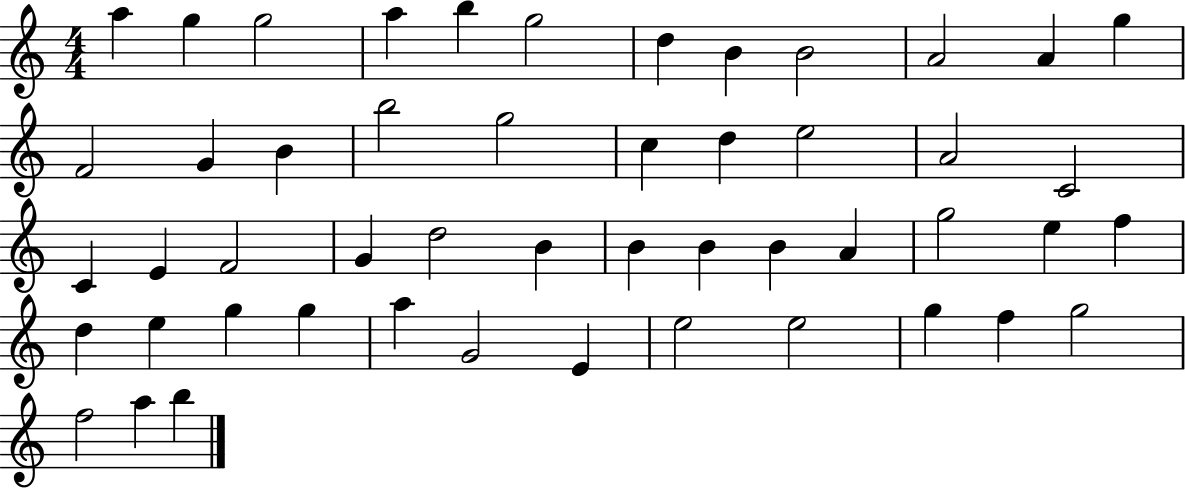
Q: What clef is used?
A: treble